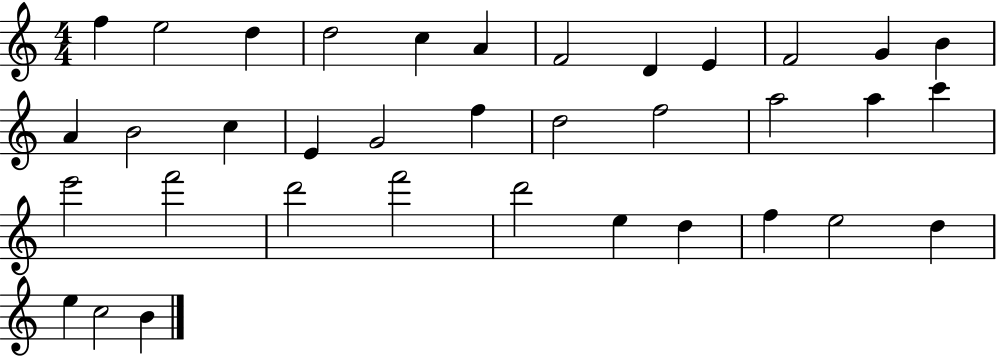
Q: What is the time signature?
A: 4/4